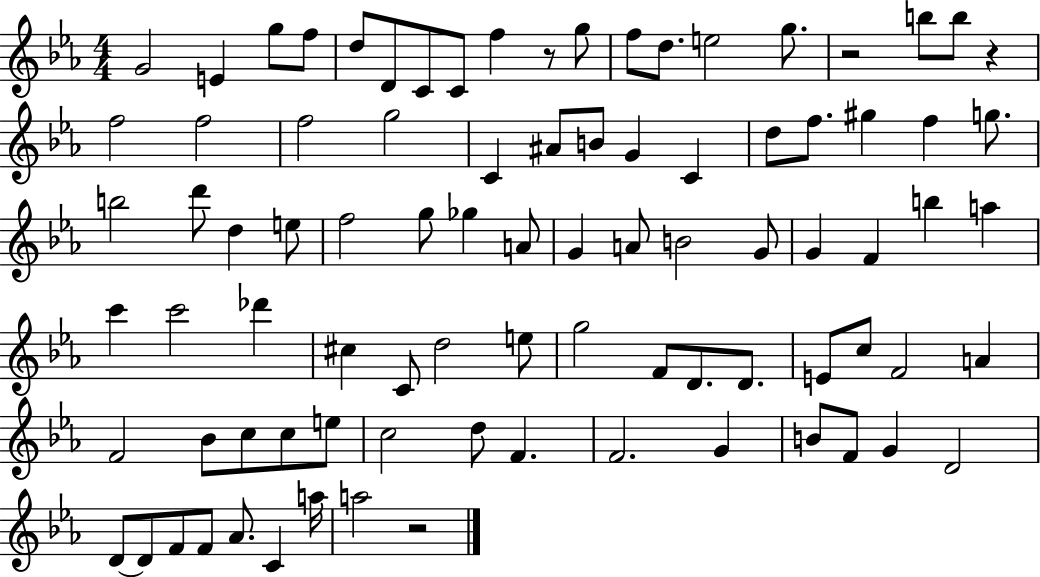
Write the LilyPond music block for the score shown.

{
  \clef treble
  \numericTimeSignature
  \time 4/4
  \key ees \major
  g'2 e'4 g''8 f''8 | d''8 d'8 c'8 c'8 f''4 r8 g''8 | f''8 d''8. e''2 g''8. | r2 b''8 b''8 r4 | \break f''2 f''2 | f''2 g''2 | c'4 ais'8 b'8 g'4 c'4 | d''8 f''8. gis''4 f''4 g''8. | \break b''2 d'''8 d''4 e''8 | f''2 g''8 ges''4 a'8 | g'4 a'8 b'2 g'8 | g'4 f'4 b''4 a''4 | \break c'''4 c'''2 des'''4 | cis''4 c'8 d''2 e''8 | g''2 f'8 d'8. d'8. | e'8 c''8 f'2 a'4 | \break f'2 bes'8 c''8 c''8 e''8 | c''2 d''8 f'4. | f'2. g'4 | b'8 f'8 g'4 d'2 | \break d'8~ d'8 f'8 f'8 aes'8. c'4 a''16 | a''2 r2 | \bar "|."
}